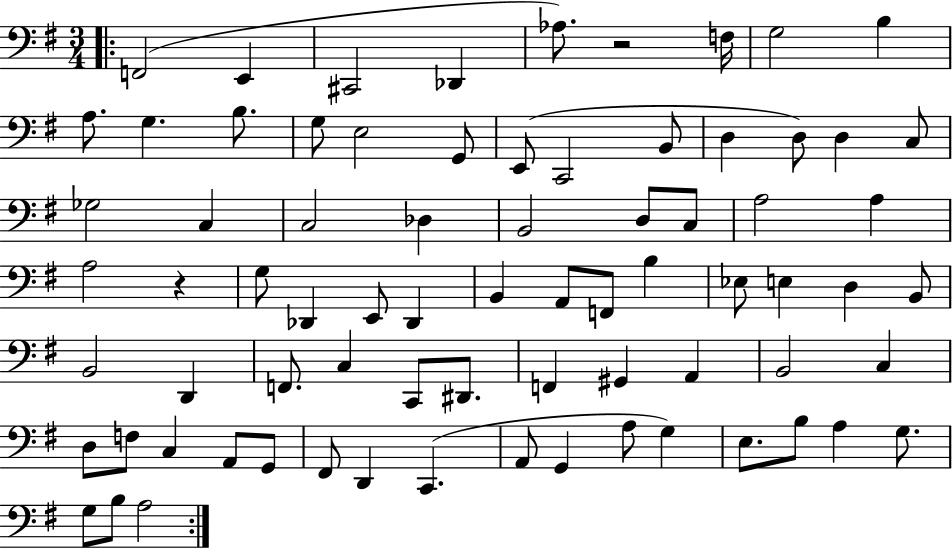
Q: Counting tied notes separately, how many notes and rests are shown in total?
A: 75